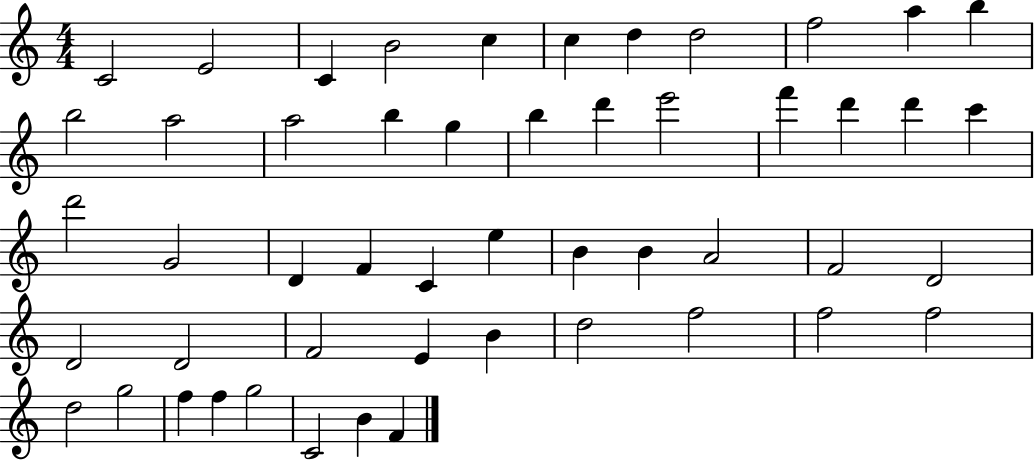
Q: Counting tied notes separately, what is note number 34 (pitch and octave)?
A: D4